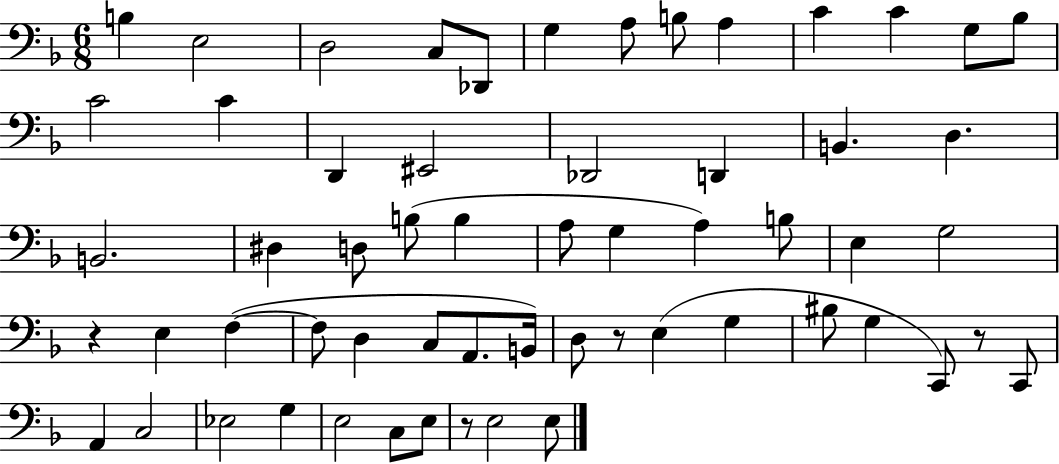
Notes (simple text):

B3/q E3/h D3/h C3/e Db2/e G3/q A3/e B3/e A3/q C4/q C4/q G3/e Bb3/e C4/h C4/q D2/q E#2/h Db2/h D2/q B2/q. D3/q. B2/h. D#3/q D3/e B3/e B3/q A3/e G3/q A3/q B3/e E3/q G3/h R/q E3/q F3/q F3/e D3/q C3/e A2/e. B2/s D3/e R/e E3/q G3/q B#3/e G3/q C2/e R/e C2/e A2/q C3/h Eb3/h G3/q E3/h C3/e E3/e R/e E3/h E3/e